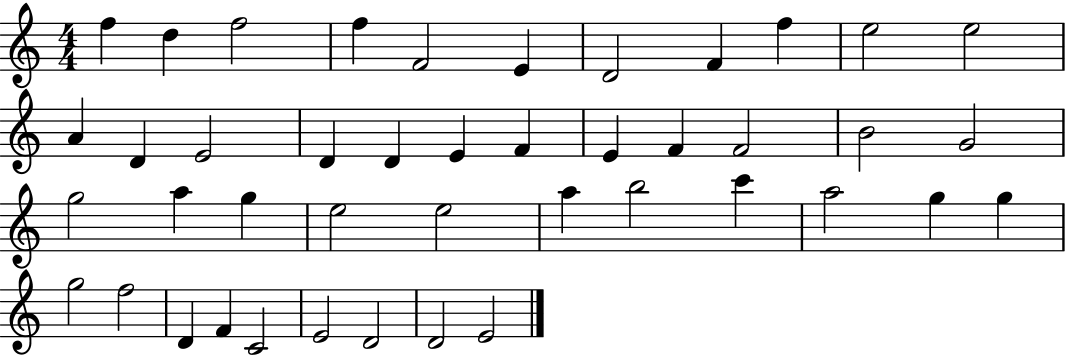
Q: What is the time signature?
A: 4/4